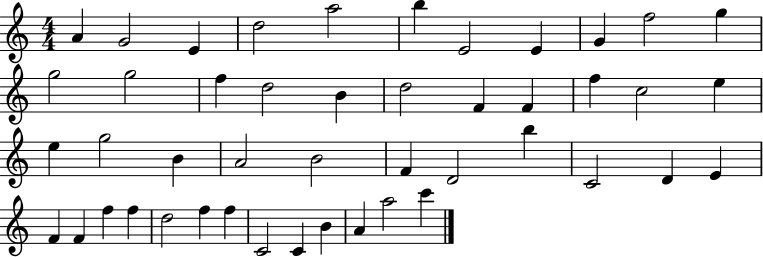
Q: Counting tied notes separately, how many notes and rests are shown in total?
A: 46